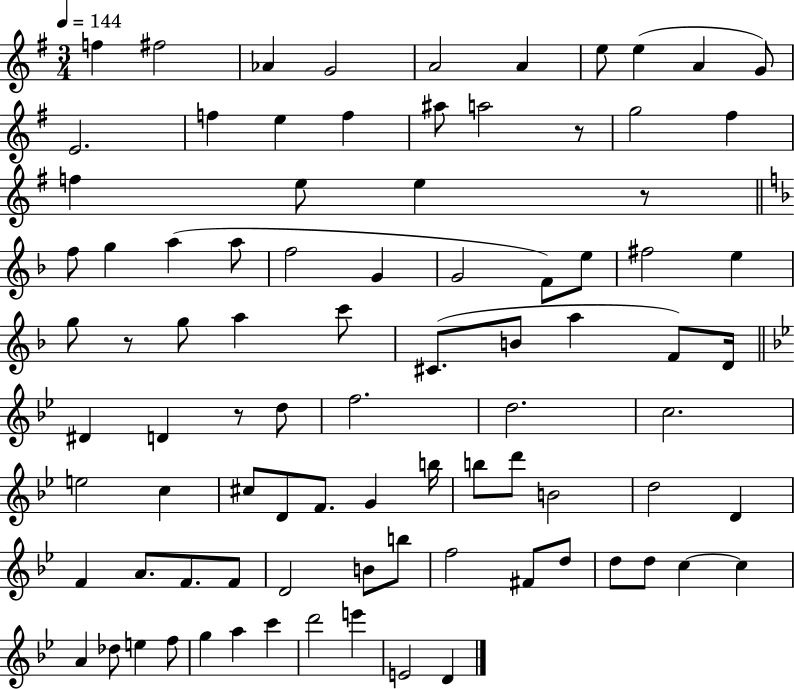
X:1
T:
M:3/4
L:1/8
Q:1/4=144
K:G
=f2 ^f4 | _A2 G4 | A4 A2 | e (e2 A2 G) |
E6 | =f2 e2 =f2 | ^a =a4 z | g4 f2 |
=f2 e e2 z ||
K:F
f g2 (a2 a | f4 G2 | G4 F) e | ^f4 e2 |
g z g a2 c' | (^C3/2 =B a2 F) D/2 ||
K:Bb
^D2 =D2 z =d | f6 | d6 | c6 |
=e4 c2 | ^c D F3/2 G2 =b/2 | =b d' =B4 | d4 D2 |
F2 A3/2 F3/2 F | D4 =B =b | f4 ^F d | d d c2- c2 |
A2 _d =e2 f | g2 a2 c'2 | d'4 =e'2 | =E4 D2 |]